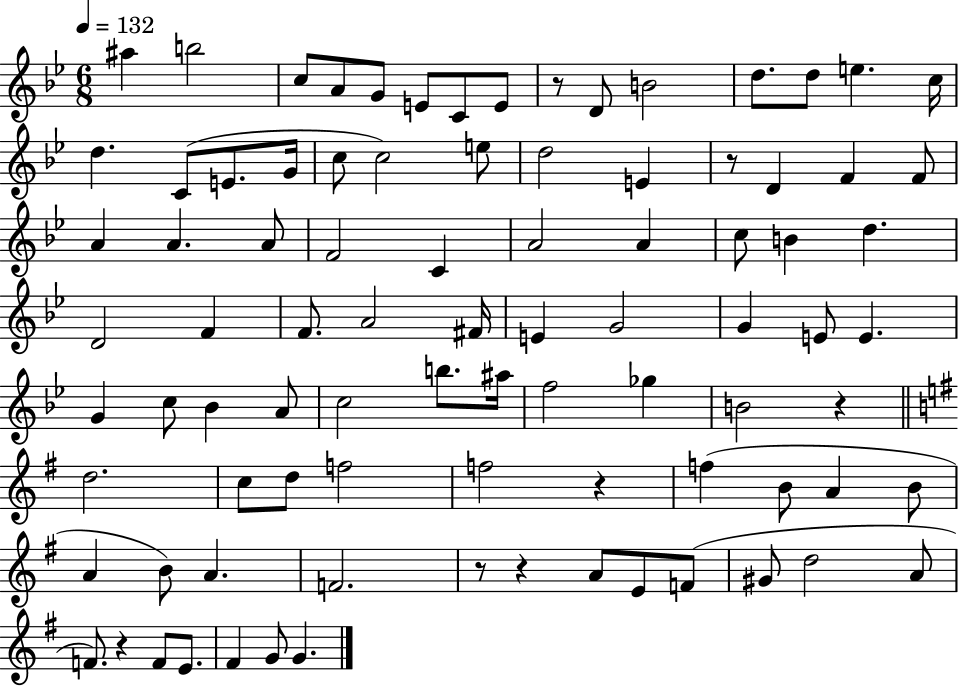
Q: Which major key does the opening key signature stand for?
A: Bb major